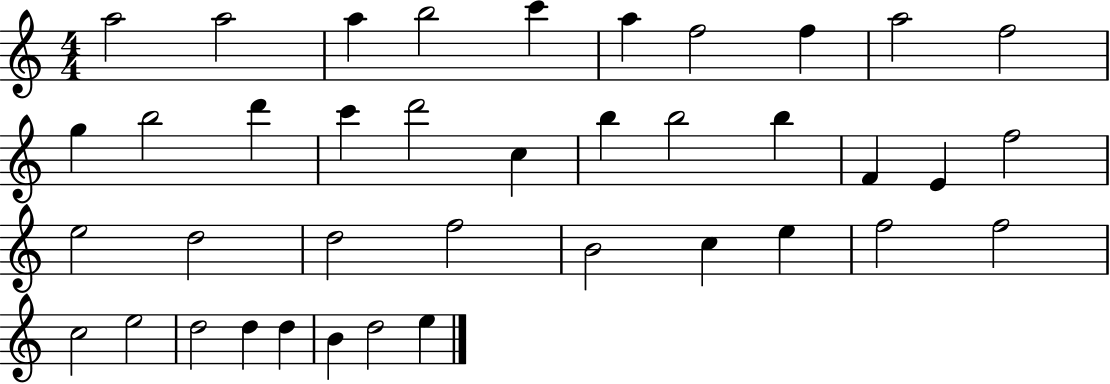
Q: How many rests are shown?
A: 0